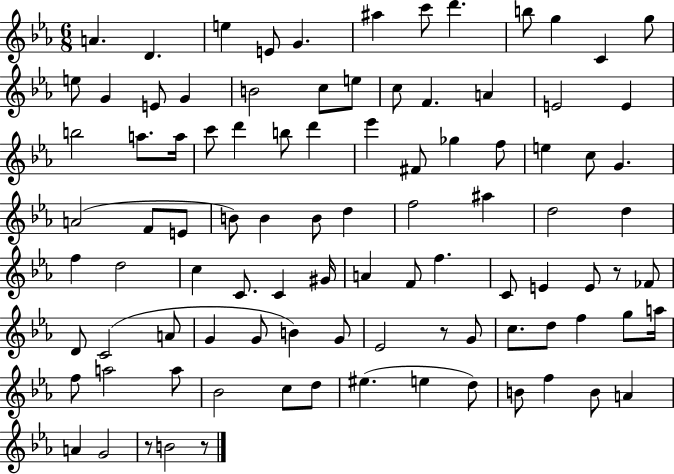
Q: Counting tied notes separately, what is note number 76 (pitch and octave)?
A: A5